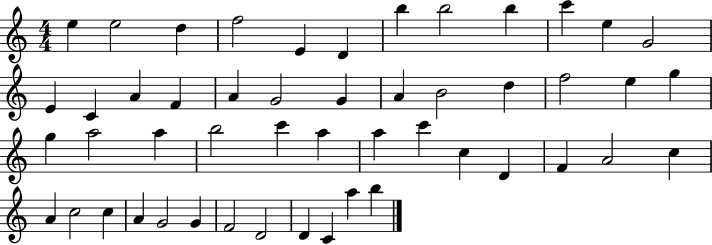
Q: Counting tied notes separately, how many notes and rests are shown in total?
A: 50